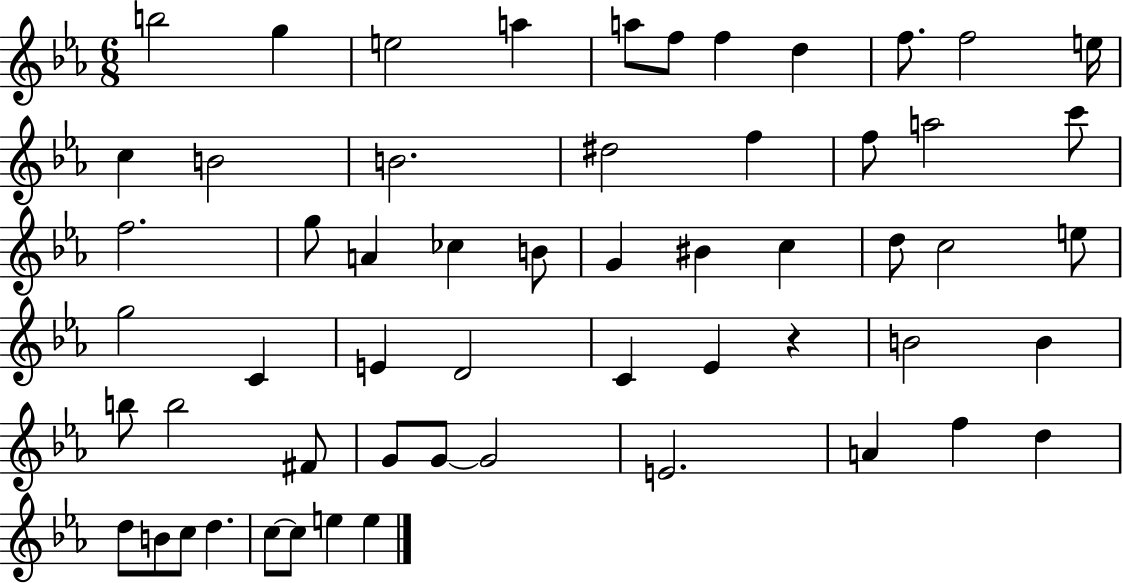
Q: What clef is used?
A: treble